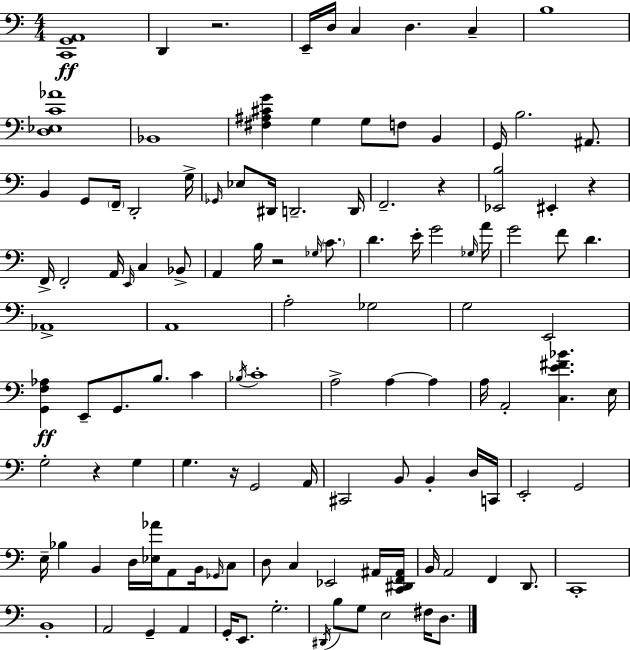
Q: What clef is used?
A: bass